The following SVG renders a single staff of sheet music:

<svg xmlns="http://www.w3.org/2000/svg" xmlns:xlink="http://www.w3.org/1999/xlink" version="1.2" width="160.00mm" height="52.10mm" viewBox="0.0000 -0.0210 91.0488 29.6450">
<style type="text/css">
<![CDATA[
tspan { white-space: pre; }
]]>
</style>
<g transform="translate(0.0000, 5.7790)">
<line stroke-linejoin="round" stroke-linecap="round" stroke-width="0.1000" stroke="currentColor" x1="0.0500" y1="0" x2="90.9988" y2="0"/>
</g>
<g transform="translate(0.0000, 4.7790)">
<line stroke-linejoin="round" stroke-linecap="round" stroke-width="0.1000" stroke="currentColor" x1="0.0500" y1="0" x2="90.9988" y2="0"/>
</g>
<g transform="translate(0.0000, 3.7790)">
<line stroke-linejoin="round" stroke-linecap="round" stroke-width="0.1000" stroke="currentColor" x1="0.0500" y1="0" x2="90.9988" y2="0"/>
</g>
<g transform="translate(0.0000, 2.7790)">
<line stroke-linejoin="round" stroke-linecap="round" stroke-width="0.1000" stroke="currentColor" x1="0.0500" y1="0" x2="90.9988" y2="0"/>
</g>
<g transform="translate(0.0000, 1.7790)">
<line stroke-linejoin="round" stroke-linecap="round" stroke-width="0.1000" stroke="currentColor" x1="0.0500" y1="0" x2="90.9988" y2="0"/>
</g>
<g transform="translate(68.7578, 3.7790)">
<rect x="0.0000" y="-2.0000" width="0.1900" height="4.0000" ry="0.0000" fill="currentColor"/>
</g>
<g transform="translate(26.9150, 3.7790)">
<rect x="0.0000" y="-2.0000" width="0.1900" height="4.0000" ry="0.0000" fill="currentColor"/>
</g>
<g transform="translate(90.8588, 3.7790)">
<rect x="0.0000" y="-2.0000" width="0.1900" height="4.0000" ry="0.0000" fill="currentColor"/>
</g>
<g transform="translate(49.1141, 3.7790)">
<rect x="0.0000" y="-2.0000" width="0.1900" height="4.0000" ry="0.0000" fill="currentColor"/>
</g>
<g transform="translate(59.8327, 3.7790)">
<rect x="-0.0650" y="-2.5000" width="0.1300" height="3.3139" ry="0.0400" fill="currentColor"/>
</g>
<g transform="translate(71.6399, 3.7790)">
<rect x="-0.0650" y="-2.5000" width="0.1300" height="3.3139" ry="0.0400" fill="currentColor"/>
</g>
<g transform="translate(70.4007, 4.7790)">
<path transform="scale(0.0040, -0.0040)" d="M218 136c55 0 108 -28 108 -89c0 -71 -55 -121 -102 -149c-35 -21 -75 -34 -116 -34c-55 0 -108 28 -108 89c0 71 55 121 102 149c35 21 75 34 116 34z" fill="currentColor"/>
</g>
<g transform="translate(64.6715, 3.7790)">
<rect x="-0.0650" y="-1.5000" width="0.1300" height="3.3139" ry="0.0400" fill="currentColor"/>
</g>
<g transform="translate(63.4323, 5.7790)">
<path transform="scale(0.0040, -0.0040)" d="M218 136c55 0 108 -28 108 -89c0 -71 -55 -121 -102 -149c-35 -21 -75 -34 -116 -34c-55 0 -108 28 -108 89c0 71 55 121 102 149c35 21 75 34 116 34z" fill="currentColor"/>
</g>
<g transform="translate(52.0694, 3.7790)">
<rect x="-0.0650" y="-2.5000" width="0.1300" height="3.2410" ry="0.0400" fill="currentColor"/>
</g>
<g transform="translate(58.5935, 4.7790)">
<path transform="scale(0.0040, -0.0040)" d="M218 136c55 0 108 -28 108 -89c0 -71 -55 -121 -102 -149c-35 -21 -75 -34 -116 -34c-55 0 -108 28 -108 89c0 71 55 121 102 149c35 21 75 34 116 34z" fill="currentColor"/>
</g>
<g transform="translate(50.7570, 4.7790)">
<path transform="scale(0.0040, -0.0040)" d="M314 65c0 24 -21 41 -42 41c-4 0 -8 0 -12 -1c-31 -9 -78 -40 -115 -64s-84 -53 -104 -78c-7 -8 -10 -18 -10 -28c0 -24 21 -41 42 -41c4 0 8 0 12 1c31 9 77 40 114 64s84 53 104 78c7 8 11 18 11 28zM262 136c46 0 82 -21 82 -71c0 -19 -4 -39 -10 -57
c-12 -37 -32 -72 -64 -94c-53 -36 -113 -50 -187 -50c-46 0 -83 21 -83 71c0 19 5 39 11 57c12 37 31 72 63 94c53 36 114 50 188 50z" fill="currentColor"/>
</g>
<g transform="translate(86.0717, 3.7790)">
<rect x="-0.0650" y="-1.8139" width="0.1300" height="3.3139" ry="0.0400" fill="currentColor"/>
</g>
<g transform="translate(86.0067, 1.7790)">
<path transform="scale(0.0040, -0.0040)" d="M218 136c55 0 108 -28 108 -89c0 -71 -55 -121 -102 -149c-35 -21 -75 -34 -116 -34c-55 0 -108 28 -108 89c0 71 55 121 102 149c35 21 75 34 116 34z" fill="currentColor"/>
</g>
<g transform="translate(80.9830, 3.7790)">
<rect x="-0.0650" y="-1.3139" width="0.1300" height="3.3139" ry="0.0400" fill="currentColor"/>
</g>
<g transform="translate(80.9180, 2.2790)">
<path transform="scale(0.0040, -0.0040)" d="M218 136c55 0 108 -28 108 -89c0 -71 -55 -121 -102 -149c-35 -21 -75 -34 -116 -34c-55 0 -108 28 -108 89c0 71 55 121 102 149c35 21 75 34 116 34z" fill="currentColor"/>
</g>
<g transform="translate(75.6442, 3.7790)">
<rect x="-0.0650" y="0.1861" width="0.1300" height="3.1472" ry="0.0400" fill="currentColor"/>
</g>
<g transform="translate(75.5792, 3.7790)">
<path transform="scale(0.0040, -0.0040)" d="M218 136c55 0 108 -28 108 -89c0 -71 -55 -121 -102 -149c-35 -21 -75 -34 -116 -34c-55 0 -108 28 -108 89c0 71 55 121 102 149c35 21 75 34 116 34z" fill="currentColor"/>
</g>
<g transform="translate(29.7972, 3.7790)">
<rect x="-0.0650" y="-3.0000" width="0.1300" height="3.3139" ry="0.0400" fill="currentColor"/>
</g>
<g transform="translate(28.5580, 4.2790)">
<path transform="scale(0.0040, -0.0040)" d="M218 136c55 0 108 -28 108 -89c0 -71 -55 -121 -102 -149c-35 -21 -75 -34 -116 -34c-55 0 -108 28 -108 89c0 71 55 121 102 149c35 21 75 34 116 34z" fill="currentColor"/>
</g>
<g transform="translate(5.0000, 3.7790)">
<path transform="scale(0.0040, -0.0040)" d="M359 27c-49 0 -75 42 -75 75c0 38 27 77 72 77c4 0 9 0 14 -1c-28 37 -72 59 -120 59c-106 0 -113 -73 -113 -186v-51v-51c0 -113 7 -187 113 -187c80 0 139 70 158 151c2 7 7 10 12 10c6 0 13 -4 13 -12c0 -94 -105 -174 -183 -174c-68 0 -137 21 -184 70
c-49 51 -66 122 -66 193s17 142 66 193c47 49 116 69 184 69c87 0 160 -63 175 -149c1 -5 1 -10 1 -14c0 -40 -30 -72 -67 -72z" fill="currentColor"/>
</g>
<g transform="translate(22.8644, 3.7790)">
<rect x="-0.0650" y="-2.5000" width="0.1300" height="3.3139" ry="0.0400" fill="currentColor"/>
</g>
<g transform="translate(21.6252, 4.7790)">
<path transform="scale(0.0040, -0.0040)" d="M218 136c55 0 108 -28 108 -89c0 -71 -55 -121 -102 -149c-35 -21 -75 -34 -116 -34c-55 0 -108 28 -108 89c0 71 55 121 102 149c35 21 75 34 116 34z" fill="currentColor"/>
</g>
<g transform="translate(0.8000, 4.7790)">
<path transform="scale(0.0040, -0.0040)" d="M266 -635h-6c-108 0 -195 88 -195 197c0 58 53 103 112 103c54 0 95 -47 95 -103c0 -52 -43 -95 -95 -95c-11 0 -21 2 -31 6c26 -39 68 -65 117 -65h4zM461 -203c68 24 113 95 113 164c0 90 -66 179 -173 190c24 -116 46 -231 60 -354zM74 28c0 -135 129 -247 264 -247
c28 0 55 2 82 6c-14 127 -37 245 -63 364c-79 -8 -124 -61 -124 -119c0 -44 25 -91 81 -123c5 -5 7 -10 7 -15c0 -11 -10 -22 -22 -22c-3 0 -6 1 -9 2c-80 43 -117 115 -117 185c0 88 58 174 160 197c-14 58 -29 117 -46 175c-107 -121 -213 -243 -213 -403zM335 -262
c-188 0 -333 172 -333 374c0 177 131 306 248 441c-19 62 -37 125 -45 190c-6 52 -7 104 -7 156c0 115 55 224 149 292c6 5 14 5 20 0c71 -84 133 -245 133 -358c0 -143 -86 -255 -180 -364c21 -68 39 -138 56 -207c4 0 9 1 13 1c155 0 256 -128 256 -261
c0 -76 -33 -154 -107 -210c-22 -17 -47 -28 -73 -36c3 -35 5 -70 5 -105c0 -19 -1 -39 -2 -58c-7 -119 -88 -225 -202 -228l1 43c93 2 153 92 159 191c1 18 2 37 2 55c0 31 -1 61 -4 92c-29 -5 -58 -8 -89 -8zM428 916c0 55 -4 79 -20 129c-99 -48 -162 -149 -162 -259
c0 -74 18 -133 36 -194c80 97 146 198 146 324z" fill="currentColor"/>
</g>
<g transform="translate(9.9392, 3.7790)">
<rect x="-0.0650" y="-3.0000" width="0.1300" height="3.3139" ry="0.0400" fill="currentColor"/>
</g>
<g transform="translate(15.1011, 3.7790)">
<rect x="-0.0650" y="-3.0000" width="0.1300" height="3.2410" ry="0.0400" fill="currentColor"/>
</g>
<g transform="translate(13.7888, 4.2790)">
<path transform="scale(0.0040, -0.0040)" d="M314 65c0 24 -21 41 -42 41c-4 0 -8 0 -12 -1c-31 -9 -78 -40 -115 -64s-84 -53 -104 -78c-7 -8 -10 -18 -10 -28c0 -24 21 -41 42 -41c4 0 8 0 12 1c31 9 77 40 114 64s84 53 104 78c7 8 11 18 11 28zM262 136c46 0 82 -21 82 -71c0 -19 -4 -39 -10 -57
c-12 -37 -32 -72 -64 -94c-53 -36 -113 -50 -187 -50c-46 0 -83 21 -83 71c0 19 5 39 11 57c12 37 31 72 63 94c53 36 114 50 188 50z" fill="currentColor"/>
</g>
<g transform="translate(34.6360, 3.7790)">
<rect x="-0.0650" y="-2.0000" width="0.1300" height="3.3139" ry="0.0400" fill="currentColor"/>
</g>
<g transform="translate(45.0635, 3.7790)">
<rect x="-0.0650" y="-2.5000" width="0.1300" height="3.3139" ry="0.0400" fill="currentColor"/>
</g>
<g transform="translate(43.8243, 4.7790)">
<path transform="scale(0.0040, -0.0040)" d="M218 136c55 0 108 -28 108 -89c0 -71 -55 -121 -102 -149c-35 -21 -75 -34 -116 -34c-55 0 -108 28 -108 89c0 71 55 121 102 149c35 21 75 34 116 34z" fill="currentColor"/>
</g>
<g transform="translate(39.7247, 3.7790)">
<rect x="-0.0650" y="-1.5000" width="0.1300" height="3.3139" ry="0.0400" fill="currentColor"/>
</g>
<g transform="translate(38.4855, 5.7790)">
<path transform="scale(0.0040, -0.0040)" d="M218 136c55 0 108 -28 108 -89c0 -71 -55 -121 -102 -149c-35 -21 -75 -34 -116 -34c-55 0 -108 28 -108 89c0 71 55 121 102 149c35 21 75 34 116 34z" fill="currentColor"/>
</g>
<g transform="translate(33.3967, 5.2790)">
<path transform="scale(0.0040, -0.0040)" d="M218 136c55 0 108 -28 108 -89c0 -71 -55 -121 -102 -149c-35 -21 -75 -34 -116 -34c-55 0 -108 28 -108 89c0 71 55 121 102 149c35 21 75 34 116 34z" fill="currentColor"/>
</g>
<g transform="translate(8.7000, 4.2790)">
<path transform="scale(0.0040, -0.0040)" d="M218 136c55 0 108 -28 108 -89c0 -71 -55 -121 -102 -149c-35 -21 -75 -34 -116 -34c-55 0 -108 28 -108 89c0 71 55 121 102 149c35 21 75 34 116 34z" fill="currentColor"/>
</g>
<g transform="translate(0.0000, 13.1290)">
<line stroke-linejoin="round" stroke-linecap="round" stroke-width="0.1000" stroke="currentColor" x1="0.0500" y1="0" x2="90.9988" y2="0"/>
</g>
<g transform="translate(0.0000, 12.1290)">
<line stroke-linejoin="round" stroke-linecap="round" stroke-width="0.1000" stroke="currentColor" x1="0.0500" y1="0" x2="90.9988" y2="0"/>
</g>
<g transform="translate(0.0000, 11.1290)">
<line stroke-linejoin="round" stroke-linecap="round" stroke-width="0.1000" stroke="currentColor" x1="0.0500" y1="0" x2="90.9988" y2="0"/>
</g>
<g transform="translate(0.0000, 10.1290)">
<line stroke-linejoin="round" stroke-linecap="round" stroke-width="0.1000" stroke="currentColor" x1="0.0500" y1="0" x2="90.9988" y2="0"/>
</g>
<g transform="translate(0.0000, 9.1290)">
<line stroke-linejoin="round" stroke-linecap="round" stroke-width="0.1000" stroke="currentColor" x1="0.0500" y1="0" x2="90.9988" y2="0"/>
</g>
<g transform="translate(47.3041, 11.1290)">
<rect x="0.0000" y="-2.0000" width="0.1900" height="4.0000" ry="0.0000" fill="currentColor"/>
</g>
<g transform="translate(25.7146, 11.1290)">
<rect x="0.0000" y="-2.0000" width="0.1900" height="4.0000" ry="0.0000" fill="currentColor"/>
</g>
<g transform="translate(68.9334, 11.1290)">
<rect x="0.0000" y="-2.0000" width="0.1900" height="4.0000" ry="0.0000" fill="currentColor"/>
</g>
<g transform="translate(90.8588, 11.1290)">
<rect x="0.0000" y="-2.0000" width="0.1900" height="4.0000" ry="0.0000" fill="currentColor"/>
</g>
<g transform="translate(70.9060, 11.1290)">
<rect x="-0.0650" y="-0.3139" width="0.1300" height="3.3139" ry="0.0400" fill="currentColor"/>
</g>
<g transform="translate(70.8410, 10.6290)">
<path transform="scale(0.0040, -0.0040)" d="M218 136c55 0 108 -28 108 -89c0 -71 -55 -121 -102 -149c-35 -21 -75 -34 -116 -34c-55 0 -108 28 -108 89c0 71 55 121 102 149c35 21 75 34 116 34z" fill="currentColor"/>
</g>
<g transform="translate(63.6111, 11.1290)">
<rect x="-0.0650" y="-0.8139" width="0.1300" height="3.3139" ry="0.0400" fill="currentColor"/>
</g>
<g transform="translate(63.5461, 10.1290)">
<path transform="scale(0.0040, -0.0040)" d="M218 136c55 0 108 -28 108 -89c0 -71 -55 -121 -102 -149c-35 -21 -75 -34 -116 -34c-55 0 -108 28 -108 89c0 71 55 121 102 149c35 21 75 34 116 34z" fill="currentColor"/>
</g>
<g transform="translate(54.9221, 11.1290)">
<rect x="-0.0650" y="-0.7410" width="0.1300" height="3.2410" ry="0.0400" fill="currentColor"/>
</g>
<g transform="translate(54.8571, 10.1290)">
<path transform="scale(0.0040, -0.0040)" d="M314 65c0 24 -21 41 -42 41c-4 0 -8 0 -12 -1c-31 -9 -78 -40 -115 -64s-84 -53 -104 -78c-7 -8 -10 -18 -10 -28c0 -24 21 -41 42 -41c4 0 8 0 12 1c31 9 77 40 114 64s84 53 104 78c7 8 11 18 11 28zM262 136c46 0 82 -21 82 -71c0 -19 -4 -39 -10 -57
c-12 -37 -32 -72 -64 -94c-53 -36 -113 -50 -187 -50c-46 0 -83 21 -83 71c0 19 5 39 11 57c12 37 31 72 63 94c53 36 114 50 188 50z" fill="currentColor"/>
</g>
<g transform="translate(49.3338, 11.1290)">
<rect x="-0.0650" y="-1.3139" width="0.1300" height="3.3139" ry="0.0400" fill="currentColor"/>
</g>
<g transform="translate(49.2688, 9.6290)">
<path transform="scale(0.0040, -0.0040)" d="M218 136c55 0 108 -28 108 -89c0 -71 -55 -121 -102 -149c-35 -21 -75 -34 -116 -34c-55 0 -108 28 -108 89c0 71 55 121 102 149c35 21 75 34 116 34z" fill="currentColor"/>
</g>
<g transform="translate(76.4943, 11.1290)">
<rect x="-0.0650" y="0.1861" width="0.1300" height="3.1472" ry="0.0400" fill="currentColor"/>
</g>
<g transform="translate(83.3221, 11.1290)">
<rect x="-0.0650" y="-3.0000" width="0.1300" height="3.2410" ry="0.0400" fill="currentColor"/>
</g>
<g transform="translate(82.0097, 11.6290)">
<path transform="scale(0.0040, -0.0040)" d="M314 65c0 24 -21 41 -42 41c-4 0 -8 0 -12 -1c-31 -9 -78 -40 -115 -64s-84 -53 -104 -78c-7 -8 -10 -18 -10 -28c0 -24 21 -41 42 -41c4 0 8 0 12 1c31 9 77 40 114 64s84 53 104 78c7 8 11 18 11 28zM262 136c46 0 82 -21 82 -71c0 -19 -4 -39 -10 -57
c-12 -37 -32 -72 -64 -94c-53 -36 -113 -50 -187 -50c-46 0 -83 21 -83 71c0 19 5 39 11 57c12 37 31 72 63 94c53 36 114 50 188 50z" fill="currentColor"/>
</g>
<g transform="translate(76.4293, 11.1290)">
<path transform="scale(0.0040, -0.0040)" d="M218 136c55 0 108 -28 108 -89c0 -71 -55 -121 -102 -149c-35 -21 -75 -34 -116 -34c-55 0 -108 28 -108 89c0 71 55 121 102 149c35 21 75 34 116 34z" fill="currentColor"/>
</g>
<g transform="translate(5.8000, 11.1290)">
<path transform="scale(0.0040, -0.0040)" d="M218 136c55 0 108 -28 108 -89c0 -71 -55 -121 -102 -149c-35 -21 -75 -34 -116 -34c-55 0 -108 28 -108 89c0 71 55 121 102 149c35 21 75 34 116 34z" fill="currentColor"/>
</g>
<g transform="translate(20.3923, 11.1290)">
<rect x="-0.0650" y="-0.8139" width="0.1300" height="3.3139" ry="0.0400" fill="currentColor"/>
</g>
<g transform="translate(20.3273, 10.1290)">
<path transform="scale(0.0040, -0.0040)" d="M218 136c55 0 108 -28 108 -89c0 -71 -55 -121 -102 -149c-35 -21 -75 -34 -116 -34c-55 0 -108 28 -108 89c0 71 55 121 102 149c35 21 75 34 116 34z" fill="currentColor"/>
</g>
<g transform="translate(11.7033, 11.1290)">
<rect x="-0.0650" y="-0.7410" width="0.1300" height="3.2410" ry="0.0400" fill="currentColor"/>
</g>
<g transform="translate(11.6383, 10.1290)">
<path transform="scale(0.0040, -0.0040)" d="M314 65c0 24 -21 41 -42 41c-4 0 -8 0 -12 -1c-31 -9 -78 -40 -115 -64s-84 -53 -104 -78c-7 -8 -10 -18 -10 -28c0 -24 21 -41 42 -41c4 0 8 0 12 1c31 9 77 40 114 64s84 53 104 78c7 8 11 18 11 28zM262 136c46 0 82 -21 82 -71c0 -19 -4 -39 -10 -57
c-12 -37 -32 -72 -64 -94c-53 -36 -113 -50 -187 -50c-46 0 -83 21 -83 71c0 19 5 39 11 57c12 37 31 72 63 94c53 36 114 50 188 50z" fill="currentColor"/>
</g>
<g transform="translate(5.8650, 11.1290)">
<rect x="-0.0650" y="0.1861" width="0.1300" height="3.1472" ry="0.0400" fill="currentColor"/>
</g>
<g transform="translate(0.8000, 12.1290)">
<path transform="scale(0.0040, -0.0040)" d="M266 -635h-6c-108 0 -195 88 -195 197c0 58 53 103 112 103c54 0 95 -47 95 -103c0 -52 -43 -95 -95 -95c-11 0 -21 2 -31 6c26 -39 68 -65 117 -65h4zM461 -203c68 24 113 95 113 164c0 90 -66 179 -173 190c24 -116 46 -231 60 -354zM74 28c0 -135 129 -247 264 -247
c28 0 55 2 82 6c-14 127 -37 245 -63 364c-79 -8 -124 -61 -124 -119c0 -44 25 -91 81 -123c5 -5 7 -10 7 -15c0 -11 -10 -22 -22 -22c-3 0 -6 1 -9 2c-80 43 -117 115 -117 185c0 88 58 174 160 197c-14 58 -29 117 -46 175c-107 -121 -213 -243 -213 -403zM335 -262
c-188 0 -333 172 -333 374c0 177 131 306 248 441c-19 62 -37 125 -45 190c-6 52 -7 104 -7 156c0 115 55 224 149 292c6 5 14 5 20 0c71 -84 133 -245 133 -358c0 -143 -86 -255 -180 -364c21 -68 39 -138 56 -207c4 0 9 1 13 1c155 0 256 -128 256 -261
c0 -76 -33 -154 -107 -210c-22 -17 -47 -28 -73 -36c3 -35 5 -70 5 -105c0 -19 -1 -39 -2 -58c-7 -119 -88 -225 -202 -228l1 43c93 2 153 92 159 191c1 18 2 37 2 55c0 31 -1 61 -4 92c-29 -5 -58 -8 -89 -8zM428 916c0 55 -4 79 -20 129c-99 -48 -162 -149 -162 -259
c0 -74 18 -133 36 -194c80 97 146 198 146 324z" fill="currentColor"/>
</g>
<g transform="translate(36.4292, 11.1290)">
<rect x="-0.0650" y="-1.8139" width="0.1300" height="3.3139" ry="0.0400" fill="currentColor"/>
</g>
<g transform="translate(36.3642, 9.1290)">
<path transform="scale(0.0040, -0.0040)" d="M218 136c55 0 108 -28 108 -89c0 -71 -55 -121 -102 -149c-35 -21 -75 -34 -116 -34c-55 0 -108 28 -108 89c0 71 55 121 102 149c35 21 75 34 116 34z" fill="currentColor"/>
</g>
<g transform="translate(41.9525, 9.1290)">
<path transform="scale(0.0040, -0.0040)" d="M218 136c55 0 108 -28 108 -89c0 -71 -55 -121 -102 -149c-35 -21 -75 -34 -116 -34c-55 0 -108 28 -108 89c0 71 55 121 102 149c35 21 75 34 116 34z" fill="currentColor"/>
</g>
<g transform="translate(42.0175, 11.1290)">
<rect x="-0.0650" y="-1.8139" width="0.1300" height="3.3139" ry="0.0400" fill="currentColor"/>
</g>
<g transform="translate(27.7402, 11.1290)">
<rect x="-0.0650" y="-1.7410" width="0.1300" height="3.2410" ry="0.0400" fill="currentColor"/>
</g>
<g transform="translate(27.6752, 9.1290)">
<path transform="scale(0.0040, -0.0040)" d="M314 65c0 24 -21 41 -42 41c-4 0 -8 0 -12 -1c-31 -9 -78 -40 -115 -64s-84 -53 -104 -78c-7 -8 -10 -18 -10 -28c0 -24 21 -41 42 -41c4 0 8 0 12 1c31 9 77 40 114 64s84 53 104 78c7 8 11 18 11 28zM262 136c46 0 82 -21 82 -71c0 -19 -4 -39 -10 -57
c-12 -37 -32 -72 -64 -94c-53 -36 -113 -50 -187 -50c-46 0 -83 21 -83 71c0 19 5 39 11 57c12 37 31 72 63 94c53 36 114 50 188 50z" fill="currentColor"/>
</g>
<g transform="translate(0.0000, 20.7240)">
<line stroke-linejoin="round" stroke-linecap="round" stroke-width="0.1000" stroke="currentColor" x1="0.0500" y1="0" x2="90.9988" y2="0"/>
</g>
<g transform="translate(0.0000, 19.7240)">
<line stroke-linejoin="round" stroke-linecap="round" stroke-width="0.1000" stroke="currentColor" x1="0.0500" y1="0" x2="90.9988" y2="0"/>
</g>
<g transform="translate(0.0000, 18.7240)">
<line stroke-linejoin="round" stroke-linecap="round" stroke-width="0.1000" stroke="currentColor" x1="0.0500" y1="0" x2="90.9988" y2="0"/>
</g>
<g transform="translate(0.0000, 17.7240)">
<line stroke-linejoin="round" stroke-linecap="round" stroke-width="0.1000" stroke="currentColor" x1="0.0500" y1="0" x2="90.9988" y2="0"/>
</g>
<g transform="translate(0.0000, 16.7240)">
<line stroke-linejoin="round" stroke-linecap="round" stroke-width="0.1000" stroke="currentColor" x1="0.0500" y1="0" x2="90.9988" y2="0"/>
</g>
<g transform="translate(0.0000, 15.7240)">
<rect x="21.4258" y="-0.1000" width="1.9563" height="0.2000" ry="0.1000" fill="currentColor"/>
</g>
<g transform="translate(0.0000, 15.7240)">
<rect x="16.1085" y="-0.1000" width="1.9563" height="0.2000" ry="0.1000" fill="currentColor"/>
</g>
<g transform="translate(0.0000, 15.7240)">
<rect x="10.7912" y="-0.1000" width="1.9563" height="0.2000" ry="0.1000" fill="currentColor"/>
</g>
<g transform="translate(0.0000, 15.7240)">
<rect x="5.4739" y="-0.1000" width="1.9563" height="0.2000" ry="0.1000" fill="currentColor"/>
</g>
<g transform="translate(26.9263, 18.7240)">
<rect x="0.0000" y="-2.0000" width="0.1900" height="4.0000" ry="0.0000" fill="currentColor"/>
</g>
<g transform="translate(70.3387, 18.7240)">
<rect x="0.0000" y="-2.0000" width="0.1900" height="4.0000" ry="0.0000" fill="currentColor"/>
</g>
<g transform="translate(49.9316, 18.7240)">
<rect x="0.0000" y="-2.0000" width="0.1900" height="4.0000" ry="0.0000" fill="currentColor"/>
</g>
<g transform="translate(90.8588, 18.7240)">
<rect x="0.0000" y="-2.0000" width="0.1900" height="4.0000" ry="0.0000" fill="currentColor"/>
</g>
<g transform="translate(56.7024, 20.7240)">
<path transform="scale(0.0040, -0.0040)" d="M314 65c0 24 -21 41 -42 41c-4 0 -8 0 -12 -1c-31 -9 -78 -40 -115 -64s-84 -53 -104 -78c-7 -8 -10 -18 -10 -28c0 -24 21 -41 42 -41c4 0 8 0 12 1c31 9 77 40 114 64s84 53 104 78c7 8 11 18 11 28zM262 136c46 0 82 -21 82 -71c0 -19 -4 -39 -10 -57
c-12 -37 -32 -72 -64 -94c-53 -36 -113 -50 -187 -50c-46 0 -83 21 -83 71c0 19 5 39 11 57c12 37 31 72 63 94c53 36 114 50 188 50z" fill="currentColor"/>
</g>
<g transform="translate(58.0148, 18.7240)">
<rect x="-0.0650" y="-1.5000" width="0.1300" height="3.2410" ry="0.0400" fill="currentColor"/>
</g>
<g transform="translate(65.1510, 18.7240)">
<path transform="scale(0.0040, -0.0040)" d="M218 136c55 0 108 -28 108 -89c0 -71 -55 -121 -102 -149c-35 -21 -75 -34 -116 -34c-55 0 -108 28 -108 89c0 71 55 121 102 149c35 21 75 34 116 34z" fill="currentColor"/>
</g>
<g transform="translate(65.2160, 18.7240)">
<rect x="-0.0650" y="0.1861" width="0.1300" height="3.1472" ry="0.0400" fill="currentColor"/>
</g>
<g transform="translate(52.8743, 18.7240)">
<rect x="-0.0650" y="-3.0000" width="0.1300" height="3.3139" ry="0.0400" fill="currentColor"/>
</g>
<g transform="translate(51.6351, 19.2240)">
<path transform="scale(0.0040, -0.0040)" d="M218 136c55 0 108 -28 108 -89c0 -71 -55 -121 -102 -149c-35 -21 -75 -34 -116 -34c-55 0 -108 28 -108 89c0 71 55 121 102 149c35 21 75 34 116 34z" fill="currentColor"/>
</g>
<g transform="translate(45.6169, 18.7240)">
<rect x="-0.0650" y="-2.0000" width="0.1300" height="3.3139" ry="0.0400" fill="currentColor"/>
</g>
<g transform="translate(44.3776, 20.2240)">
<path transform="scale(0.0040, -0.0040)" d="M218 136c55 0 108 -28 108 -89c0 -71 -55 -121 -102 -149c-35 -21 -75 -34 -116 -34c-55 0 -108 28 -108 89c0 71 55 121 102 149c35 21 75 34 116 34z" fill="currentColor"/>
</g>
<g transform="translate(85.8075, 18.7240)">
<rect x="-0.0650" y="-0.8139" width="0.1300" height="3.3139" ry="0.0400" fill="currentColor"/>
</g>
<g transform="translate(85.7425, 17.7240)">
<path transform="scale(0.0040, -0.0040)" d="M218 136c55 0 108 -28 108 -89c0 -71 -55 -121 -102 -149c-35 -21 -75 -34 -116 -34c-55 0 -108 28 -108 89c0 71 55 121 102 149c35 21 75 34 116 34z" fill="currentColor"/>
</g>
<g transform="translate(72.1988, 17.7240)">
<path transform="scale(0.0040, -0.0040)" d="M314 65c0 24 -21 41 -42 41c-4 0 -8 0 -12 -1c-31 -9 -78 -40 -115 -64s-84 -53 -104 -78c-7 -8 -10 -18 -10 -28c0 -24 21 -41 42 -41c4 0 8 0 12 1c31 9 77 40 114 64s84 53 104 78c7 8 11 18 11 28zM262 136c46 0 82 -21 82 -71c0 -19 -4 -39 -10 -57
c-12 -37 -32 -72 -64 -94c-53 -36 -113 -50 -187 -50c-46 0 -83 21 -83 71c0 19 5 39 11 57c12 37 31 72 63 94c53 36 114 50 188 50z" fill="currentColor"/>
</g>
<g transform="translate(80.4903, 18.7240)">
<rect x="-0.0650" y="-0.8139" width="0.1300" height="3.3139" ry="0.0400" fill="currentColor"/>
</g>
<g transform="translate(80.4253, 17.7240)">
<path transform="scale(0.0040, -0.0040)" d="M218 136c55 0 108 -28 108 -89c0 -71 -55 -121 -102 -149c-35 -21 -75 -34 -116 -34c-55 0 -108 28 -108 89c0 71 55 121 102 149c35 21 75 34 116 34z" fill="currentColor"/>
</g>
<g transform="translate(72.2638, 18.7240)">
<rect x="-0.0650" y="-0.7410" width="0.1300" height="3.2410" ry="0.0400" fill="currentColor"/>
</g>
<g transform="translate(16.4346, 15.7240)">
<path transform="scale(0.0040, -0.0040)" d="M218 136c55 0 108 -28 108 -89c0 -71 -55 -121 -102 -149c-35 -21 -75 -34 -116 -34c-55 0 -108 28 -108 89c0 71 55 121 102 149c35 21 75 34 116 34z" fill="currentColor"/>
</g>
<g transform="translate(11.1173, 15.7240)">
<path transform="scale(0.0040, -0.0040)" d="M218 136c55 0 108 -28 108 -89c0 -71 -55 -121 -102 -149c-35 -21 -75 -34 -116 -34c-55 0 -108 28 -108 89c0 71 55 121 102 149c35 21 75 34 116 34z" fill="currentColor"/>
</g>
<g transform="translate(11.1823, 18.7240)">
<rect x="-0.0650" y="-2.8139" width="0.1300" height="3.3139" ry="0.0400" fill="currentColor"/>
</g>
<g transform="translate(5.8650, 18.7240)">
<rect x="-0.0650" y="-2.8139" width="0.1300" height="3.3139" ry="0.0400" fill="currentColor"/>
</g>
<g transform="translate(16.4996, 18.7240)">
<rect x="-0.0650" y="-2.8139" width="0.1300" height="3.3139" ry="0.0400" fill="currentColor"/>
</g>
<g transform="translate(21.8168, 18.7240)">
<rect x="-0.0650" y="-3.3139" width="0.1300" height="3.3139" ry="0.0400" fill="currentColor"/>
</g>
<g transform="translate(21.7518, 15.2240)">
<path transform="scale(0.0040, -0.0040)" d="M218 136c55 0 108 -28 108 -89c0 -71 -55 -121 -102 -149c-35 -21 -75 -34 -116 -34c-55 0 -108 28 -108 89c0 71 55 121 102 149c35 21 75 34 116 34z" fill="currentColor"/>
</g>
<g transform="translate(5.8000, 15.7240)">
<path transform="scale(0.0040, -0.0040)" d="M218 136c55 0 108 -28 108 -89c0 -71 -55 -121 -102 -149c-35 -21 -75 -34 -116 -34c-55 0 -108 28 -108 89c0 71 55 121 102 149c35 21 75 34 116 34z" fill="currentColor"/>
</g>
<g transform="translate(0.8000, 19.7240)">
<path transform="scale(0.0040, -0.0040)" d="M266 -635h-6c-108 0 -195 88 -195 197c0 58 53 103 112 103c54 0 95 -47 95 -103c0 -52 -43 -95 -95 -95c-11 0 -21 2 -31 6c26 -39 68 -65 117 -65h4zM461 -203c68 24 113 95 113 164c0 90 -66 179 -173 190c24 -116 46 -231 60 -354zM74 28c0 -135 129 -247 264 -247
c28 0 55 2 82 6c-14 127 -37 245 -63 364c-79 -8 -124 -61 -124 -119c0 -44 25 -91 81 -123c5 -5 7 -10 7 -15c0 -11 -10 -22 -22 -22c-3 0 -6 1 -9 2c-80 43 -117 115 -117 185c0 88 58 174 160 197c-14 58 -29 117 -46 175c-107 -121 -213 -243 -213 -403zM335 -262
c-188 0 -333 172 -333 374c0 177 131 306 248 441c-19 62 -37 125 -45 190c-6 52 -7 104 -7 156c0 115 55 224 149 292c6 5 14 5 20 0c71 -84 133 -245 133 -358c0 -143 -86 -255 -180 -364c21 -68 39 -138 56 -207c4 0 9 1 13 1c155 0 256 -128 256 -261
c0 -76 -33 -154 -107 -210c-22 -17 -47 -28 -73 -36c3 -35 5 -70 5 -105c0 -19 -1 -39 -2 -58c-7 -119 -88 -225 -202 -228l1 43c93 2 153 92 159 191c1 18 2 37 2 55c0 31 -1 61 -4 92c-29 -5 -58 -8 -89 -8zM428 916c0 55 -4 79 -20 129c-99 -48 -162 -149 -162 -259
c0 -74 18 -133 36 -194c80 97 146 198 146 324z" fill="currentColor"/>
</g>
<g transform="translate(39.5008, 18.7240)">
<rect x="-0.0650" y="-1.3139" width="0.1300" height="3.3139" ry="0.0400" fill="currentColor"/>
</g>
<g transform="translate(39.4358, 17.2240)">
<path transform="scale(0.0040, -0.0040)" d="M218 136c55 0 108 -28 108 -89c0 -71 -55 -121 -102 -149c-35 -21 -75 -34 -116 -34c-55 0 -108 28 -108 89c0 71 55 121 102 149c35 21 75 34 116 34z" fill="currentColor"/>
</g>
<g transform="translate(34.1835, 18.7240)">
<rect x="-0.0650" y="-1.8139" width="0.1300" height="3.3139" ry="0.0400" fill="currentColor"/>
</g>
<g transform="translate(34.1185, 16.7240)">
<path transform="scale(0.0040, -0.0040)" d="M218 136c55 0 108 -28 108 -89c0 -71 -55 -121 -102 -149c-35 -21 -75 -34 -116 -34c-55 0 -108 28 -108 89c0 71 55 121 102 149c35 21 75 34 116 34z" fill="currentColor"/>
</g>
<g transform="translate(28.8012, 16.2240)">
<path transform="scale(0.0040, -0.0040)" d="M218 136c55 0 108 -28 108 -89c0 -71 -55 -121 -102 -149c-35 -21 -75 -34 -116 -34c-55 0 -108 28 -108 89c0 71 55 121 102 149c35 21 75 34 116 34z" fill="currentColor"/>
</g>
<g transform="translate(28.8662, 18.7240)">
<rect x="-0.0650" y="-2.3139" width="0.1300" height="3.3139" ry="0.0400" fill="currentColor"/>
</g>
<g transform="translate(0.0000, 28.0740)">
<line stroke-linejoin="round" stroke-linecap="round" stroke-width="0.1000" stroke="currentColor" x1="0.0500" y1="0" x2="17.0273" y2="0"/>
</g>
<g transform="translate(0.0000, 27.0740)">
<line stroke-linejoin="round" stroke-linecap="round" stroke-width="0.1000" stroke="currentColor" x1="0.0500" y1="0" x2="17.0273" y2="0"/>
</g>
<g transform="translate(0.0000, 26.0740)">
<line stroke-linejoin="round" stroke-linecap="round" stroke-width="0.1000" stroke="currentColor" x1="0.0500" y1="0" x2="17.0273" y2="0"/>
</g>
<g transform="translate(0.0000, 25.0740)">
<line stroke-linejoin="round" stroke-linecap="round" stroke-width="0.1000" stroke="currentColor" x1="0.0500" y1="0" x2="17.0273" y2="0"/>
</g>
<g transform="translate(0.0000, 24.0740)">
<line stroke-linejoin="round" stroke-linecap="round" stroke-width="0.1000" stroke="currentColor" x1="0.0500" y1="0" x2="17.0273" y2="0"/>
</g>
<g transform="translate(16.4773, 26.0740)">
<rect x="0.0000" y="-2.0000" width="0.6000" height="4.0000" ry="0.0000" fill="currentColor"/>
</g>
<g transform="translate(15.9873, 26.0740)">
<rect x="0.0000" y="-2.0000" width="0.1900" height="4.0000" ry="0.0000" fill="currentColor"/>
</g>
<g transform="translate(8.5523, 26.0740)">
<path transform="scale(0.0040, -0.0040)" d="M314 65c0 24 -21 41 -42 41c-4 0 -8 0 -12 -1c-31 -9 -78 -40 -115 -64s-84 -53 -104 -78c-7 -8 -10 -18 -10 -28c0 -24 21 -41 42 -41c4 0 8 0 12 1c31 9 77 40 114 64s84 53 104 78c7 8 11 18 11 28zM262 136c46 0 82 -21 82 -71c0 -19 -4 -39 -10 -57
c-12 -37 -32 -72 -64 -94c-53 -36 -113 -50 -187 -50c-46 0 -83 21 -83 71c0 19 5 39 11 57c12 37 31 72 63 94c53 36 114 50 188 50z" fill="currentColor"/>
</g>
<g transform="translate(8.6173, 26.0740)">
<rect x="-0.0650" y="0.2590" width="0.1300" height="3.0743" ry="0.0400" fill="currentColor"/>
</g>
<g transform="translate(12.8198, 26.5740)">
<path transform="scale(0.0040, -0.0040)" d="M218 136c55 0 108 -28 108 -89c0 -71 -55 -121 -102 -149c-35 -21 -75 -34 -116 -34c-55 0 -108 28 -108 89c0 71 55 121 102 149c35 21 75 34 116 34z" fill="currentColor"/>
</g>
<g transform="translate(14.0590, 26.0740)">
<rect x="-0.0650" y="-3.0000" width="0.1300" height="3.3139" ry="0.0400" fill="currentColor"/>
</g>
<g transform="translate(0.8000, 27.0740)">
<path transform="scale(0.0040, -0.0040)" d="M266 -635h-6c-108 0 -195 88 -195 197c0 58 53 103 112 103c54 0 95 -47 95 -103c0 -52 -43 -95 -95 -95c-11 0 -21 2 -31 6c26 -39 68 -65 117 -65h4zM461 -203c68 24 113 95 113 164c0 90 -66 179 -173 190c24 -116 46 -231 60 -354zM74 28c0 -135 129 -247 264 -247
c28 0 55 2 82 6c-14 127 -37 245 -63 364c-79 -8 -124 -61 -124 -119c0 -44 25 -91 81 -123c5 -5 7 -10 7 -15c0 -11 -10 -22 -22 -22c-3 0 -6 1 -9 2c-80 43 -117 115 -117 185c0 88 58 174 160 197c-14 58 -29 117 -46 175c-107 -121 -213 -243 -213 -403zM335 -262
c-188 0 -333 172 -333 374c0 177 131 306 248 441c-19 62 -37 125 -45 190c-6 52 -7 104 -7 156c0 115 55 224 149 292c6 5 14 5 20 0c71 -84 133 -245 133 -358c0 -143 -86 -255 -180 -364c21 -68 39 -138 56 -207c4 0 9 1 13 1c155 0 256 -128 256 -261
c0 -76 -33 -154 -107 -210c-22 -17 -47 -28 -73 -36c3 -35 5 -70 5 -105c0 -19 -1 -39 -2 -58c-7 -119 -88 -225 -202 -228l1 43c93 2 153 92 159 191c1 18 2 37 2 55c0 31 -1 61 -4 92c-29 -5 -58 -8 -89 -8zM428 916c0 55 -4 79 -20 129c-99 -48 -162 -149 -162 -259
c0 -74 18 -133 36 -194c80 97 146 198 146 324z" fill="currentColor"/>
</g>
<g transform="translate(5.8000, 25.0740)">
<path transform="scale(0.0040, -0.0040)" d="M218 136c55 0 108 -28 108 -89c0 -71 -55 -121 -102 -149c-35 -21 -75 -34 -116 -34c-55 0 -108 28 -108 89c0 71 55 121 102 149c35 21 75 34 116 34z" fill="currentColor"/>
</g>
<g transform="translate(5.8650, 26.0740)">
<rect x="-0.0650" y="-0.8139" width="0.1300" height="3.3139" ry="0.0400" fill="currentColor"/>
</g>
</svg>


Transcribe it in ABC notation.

X:1
T:
M:C
L:1/8
K:C
A2 A4 G2 | A2 F2 E2 G2 | G4 G2 E2 | G2 B2 e2 f2 |
B2 d4 d2 | f4 f2 f2 | e2 d4 d2 | c2 B2 A4 |
a2 a2 a2 b2 | g2 f2 e2 F2 | A2 E4 B2 | d4 d2 d2 |
d2 B4 A2 |]